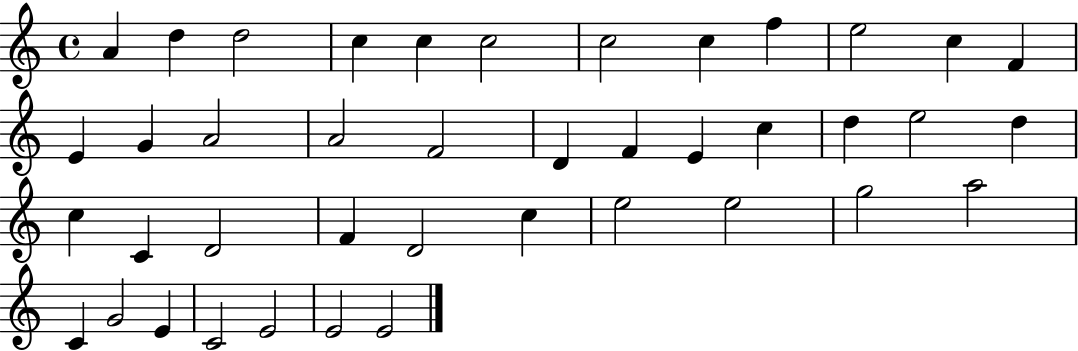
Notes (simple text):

A4/q D5/q D5/h C5/q C5/q C5/h C5/h C5/q F5/q E5/h C5/q F4/q E4/q G4/q A4/h A4/h F4/h D4/q F4/q E4/q C5/q D5/q E5/h D5/q C5/q C4/q D4/h F4/q D4/h C5/q E5/h E5/h G5/h A5/h C4/q G4/h E4/q C4/h E4/h E4/h E4/h